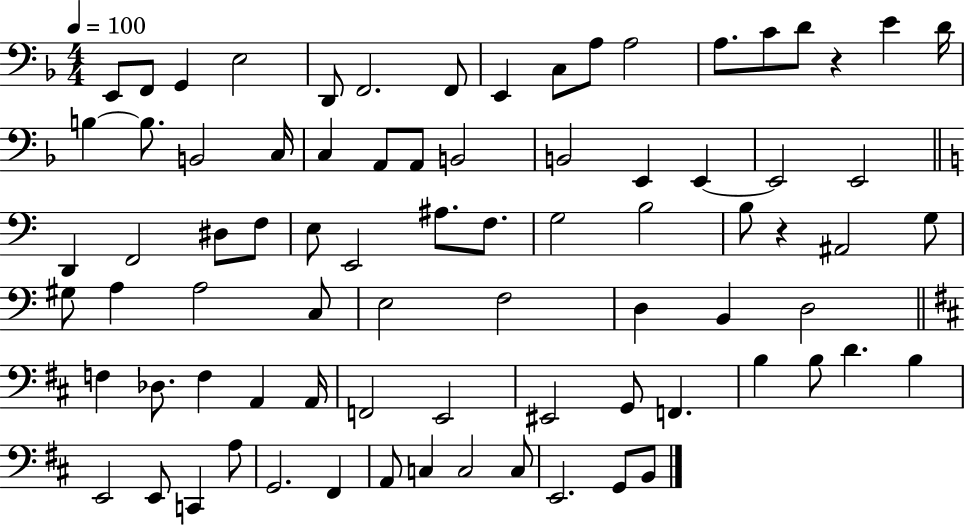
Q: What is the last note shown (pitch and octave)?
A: B2